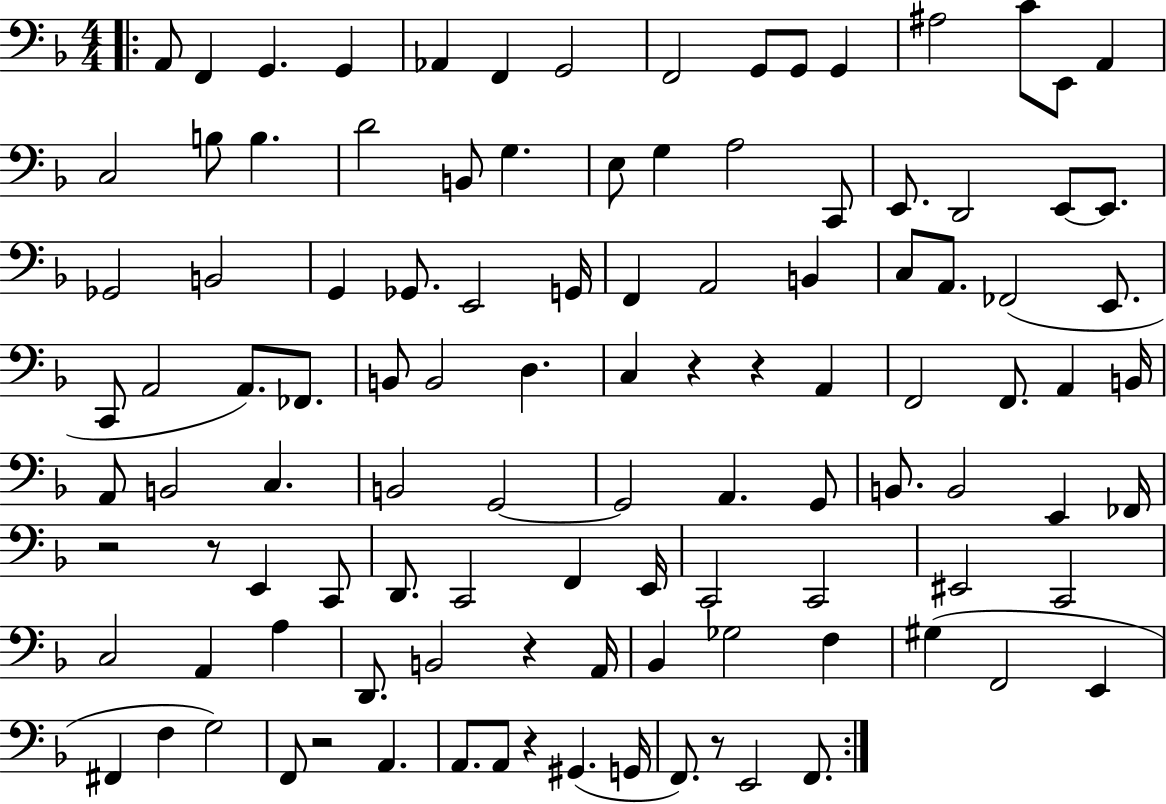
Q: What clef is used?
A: bass